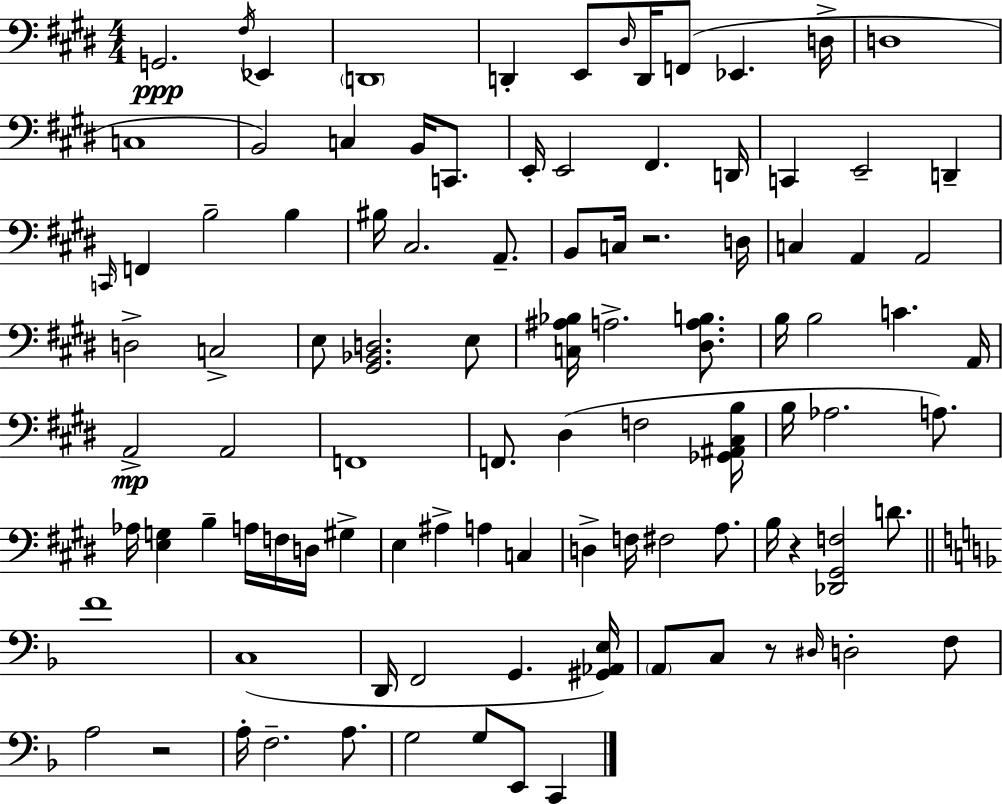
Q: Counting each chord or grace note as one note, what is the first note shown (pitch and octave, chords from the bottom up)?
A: G2